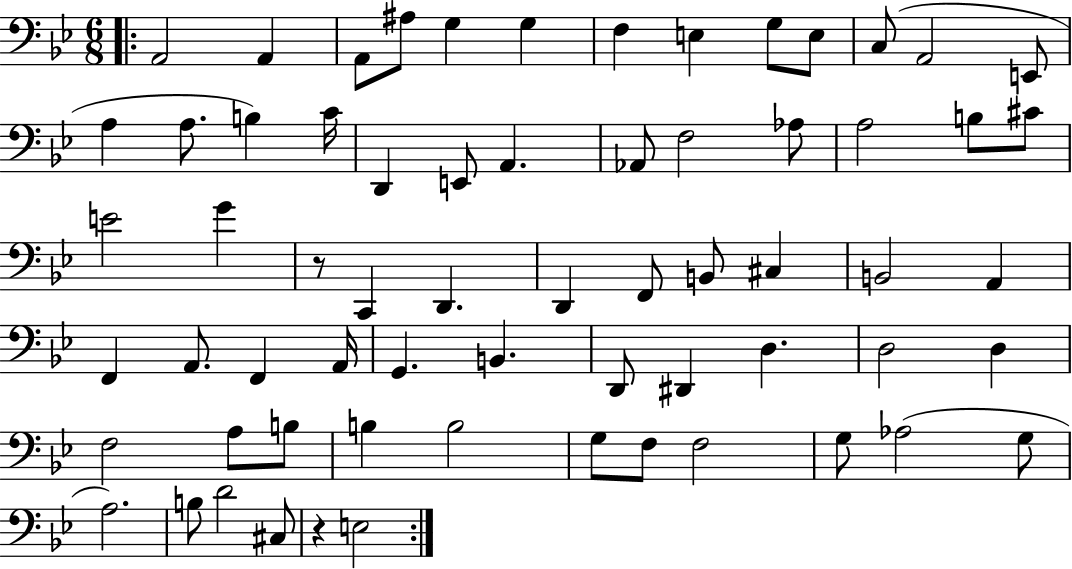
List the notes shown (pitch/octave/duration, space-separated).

A2/h A2/q A2/e A#3/e G3/q G3/q F3/q E3/q G3/e E3/e C3/e A2/h E2/e A3/q A3/e. B3/q C4/s D2/q E2/e A2/q. Ab2/e F3/h Ab3/e A3/h B3/e C#4/e E4/h G4/q R/e C2/q D2/q. D2/q F2/e B2/e C#3/q B2/h A2/q F2/q A2/e. F2/q A2/s G2/q. B2/q. D2/e D#2/q D3/q. D3/h D3/q F3/h A3/e B3/e B3/q B3/h G3/e F3/e F3/h G3/e Ab3/h G3/e A3/h. B3/e D4/h C#3/e R/q E3/h